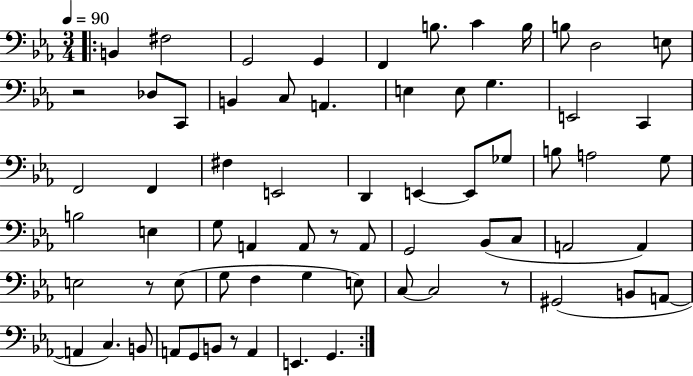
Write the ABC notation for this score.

X:1
T:
M:3/4
L:1/8
Q:1/4=90
K:Eb clef=bass
|: =B,,2 ^F,4 | G,,4 G,,2 | F,,2 =B,3/2 C2 =B,/2 | =B, D,4 =E, |
z4 _D, C,, | =B,,2 C, =A,,3 | =E,2 =E, G,3 | =E,,4 C,,2 |
F,,4 F,,2 | ^F,2 =E,,4 | D,,2 =E,,2- =E,, _G, | =B, =A,4 G, |
=B,4 =E,2 | G, =A,,2 =A,, z =A,, | G,,4 (B,, C, | =A,,4 =A,,2) |
=E,4 z (=E, | G, F,2 G,2 =E,) | C,- C,4 z | (^G,,4 =B,, =A,,- |
=A,,2 C,3) =B,, | =A,, G,, =B,, z =A,,2 | =E,,3 G,,3 :|